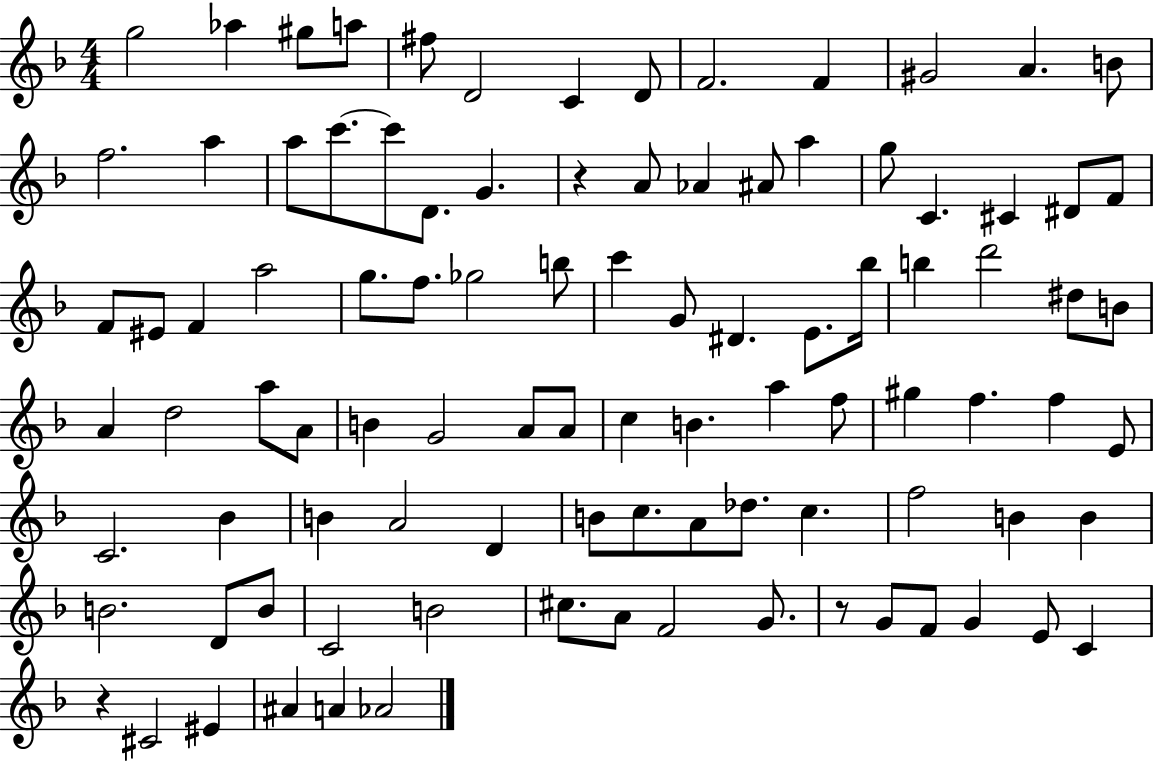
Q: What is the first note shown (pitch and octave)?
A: G5